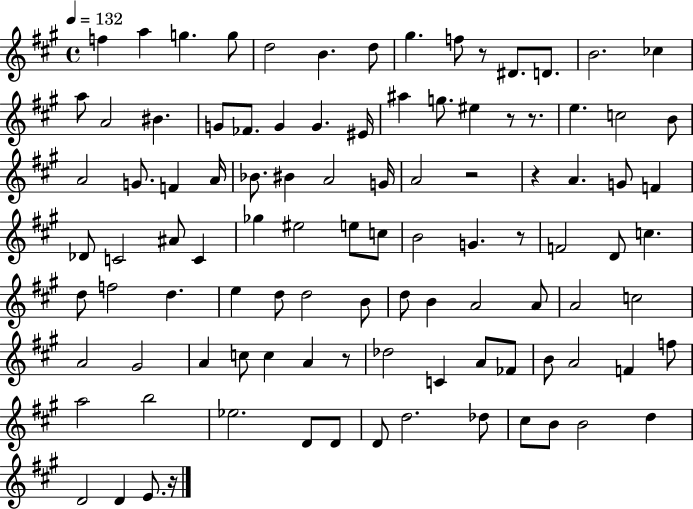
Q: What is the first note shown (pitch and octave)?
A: F5